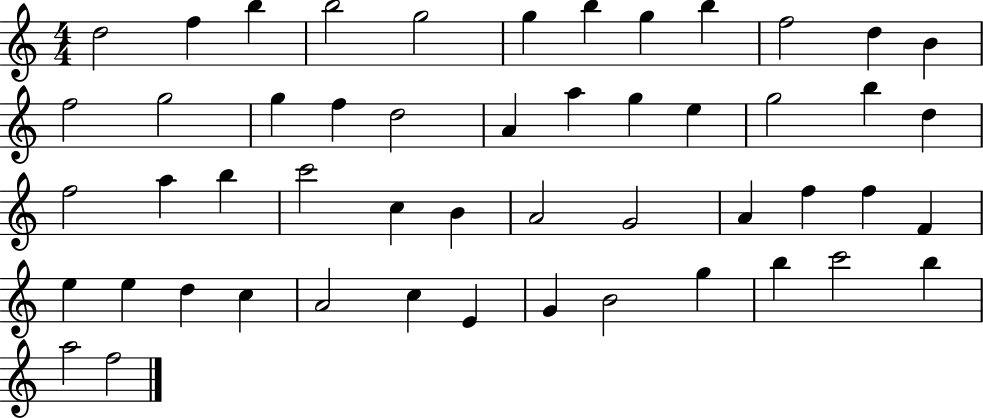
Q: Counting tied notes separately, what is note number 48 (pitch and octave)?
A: C6